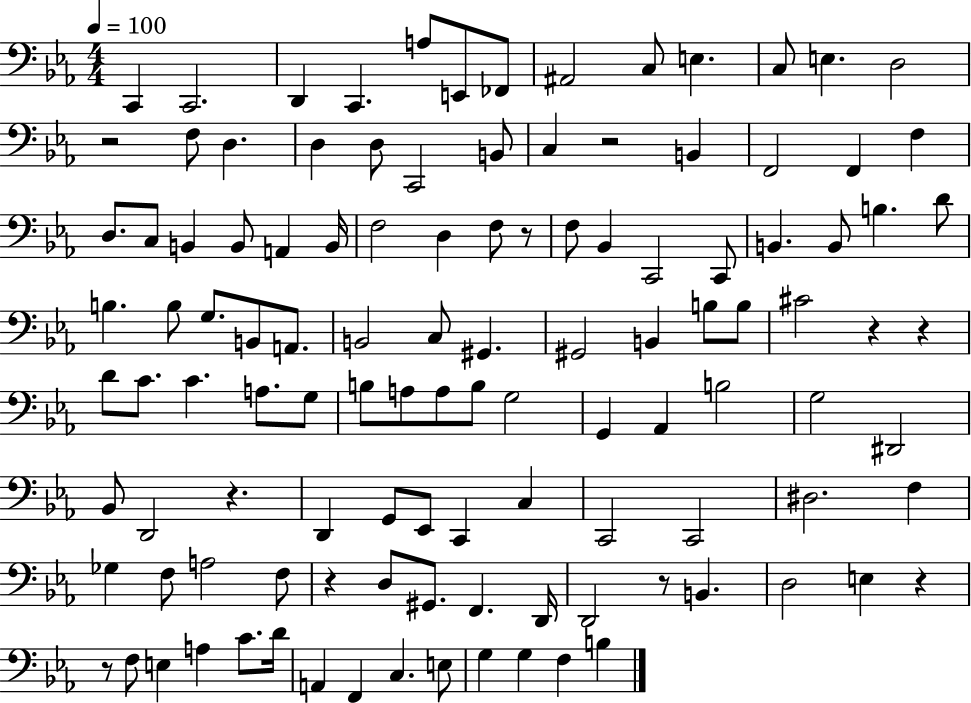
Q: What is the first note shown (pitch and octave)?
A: C2